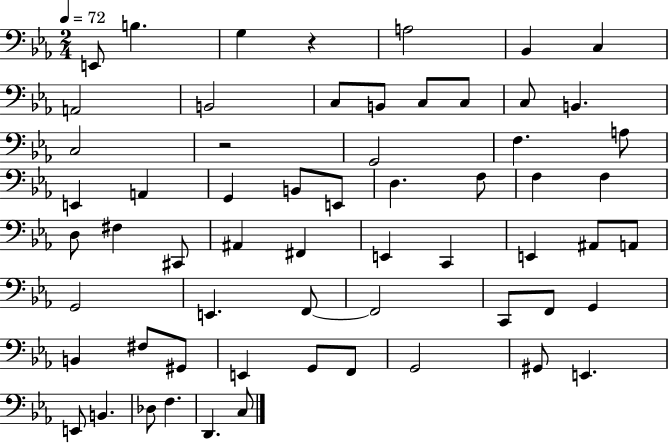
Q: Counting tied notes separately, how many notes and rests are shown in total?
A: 61